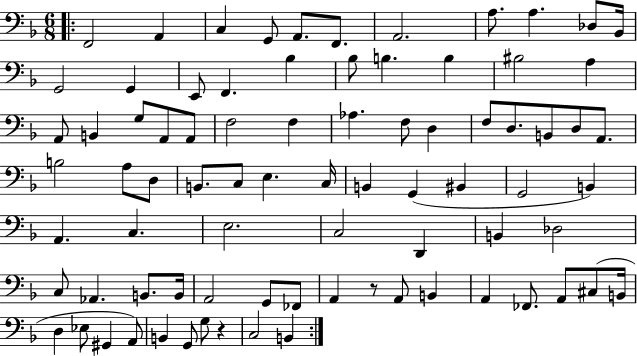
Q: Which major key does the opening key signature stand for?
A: F major